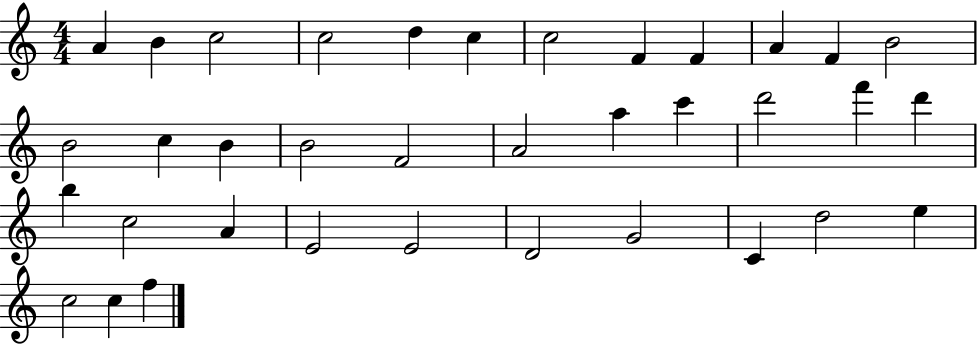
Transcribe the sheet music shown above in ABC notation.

X:1
T:
M:4/4
L:1/8
K:C
A2 B2 c4 | c4 d2 c2 | c4 F2 F2 | A2 F2 B4 |
B4 c2 B2 | B4 F4 | A4 a2 c'2 | d'4 f'2 d'2 |
b2 c4 A2 | E4 E4 | D4 G4 | C2 d4 e2 |
c4 c2 f2 |]